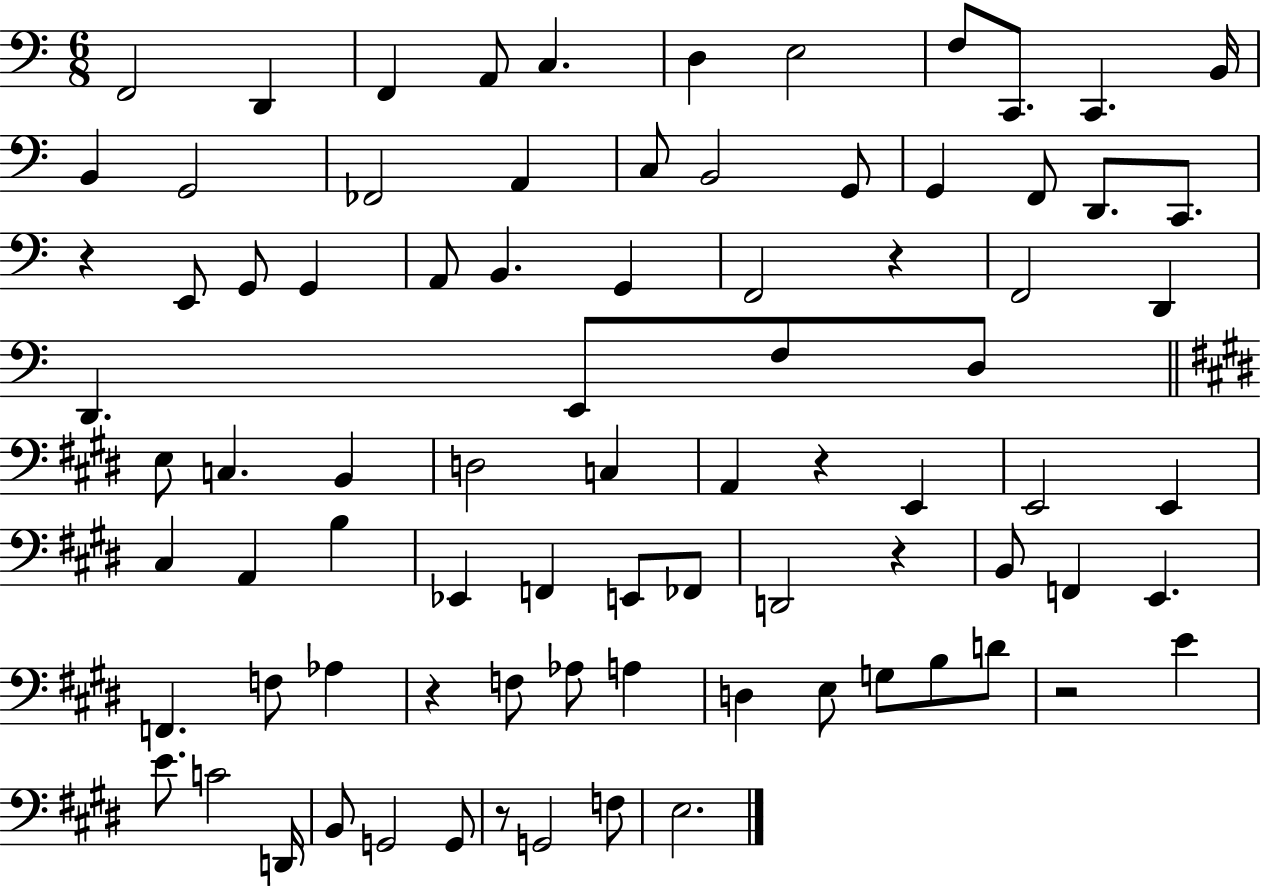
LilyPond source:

{
  \clef bass
  \numericTimeSignature
  \time 6/8
  \key c \major
  f,2 d,4 | f,4 a,8 c4. | d4 e2 | f8 c,8. c,4. b,16 | \break b,4 g,2 | fes,2 a,4 | c8 b,2 g,8 | g,4 f,8 d,8. c,8. | \break r4 e,8 g,8 g,4 | a,8 b,4. g,4 | f,2 r4 | f,2 d,4 | \break d,4. e,8 f8 d8 | \bar "||" \break \key e \major e8 c4. b,4 | d2 c4 | a,4 r4 e,4 | e,2 e,4 | \break cis4 a,4 b4 | ees,4 f,4 e,8 fes,8 | d,2 r4 | b,8 f,4 e,4. | \break f,4. f8 aes4 | r4 f8 aes8 a4 | d4 e8 g8 b8 d'8 | r2 e'4 | \break e'8. c'2 d,16 | b,8 g,2 g,8 | r8 g,2 f8 | e2. | \break \bar "|."
}